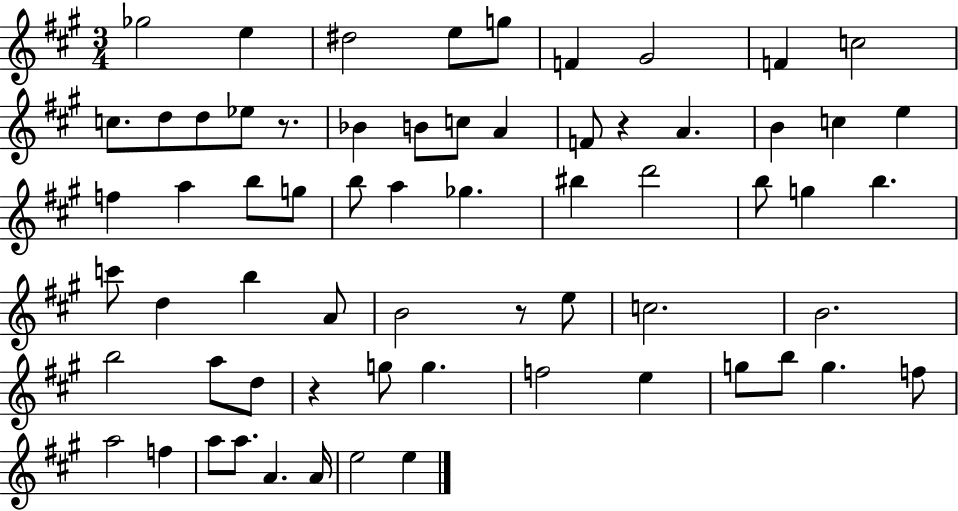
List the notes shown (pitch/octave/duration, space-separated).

Gb5/h E5/q D#5/h E5/e G5/e F4/q G#4/h F4/q C5/h C5/e. D5/e D5/e Eb5/e R/e. Bb4/q B4/e C5/e A4/q F4/e R/q A4/q. B4/q C5/q E5/q F5/q A5/q B5/e G5/e B5/e A5/q Gb5/q. B#5/q D6/h B5/e G5/q B5/q. C6/e D5/q B5/q A4/e B4/h R/e E5/e C5/h. B4/h. B5/h A5/e D5/e R/q G5/e G5/q. F5/h E5/q G5/e B5/e G5/q. F5/e A5/h F5/q A5/e A5/e. A4/q. A4/s E5/h E5/q